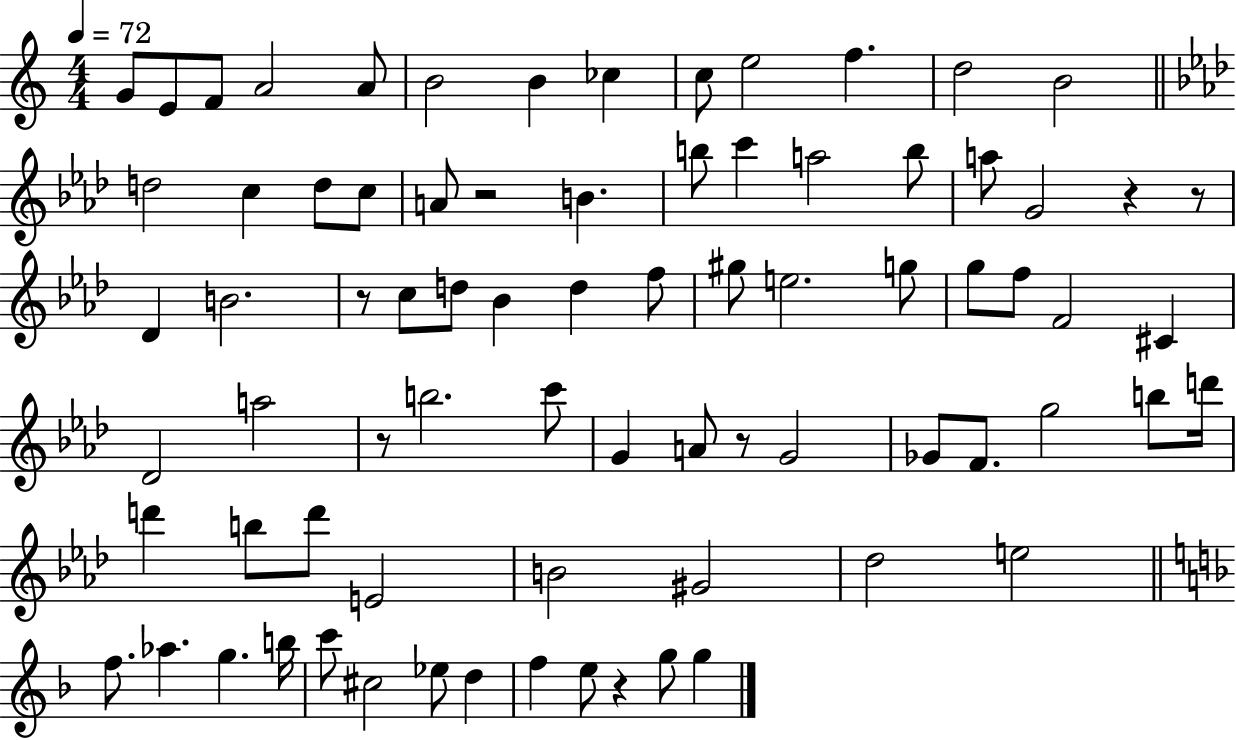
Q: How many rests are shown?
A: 7